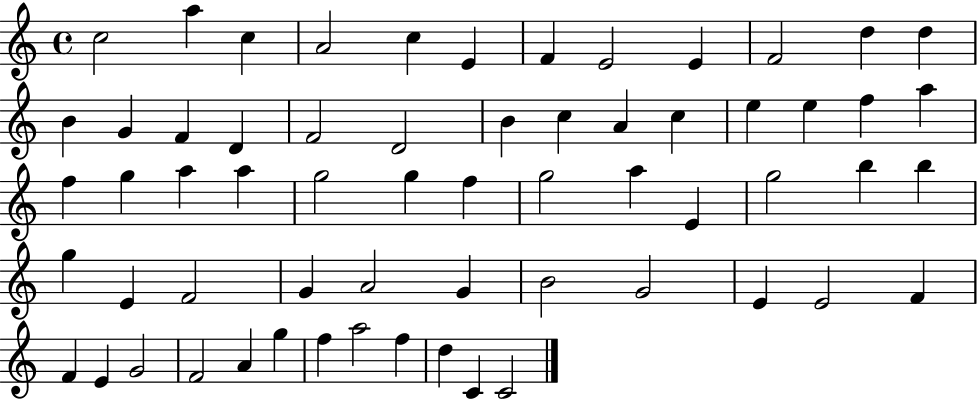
C5/h A5/q C5/q A4/h C5/q E4/q F4/q E4/h E4/q F4/h D5/q D5/q B4/q G4/q F4/q D4/q F4/h D4/h B4/q C5/q A4/q C5/q E5/q E5/q F5/q A5/q F5/q G5/q A5/q A5/q G5/h G5/q F5/q G5/h A5/q E4/q G5/h B5/q B5/q G5/q E4/q F4/h G4/q A4/h G4/q B4/h G4/h E4/q E4/h F4/q F4/q E4/q G4/h F4/h A4/q G5/q F5/q A5/h F5/q D5/q C4/q C4/h